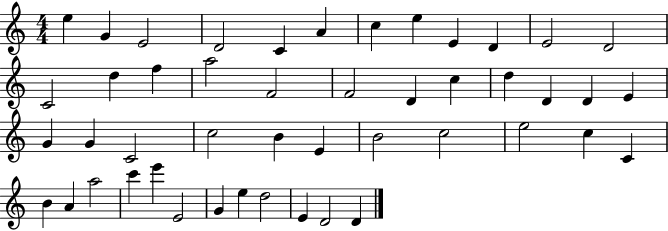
E5/q G4/q E4/h D4/h C4/q A4/q C5/q E5/q E4/q D4/q E4/h D4/h C4/h D5/q F5/q A5/h F4/h F4/h D4/q C5/q D5/q D4/q D4/q E4/q G4/q G4/q C4/h C5/h B4/q E4/q B4/h C5/h E5/h C5/q C4/q B4/q A4/q A5/h C6/q E6/q E4/h G4/q E5/q D5/h E4/q D4/h D4/q